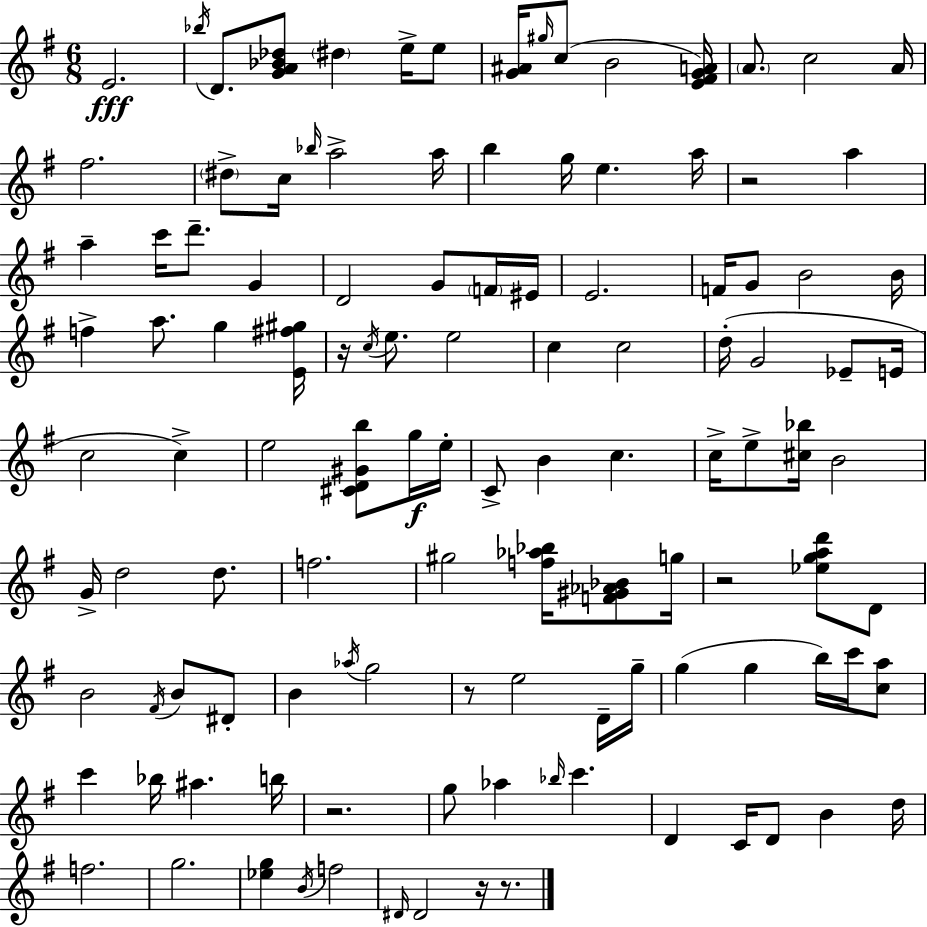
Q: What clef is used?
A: treble